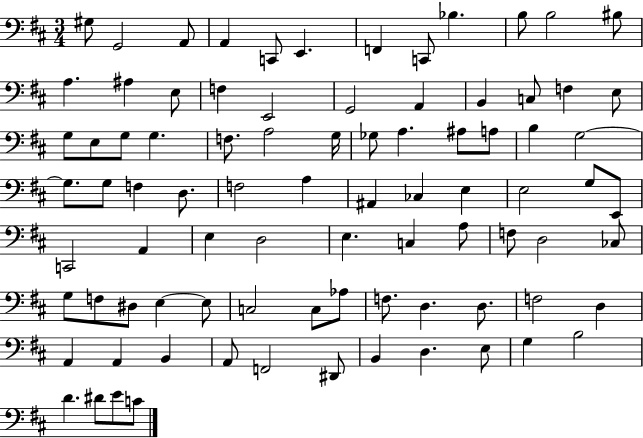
X:1
T:
M:3/4
L:1/8
K:D clef=bass
^G, =G,,4 A,, | A,,2 =C,, E,,3 | =F,,2 =C,, _B,3 | B, B,4 ^B, |
A,3 ^A,2 E, | =F,2 E,,4 | G,,4 A,,2 | B,,2 =C, =F,2 E, |
G, E, G, G,3 | =F,3/2 A,4 G,/2 | _G, A,3 ^A, =A, | B,2 G,4- |
G,3/2 G, =F,2 D,3/2 | =F,4 A,2 | ^A,,2 _C,2 E,2 | E,4 G, E,, |
=C,,4 A,,2 | E,2 D,4 | E,3 =C,2 A, | =F, D,4 _C, |
G, =F, ^D, E,2- E, | =C,4 =C, _A, | =F,3/2 D,3 D,3/2 | =F,4 D,2 |
A,,2 A,,2 B,,2 | A,, =F,,4 ^D,, | B,,2 D,3 E, | G,2 B,4 |
D3 ^D E =C |]